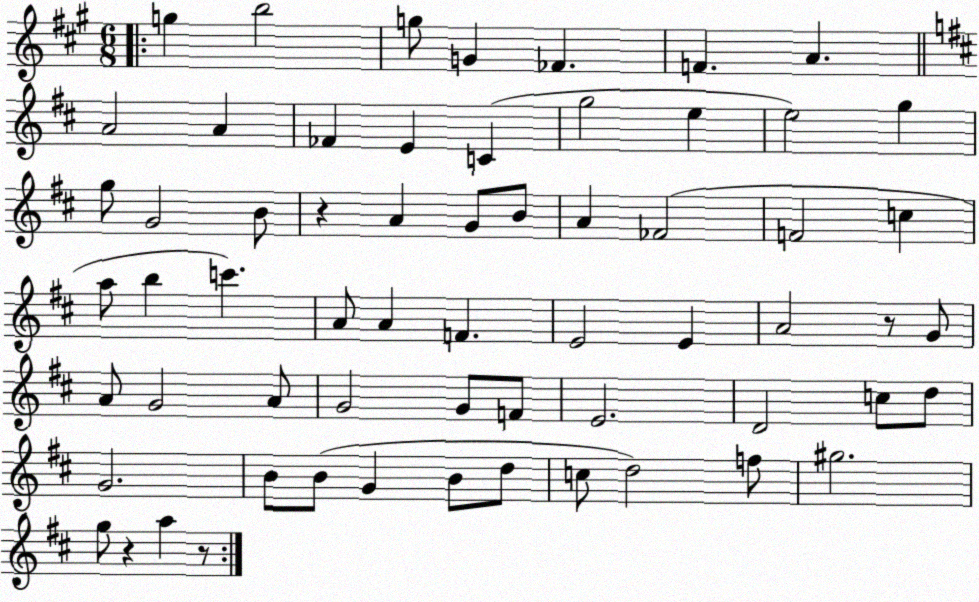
X:1
T:
M:6/8
L:1/8
K:A
|: =g2 b4 | =g =G2 _F3 | =F3 A3 ||
K:Bm
A4 A2 | _F2 E2 (=C2 | g4 e2 | e4) g2 |
g G4 B | z2 A2 G B | A2 (_F4 | =F4 =c2 |
a b2 =c'3) | A A2 =F3 | E4 E2 | A4 z G |
A G4 A | G4 G =F | E6 | D4 =c d |
G6 | B (B G2 B d | =c d4) =f | ^g6 |
g z2 a2 z :|